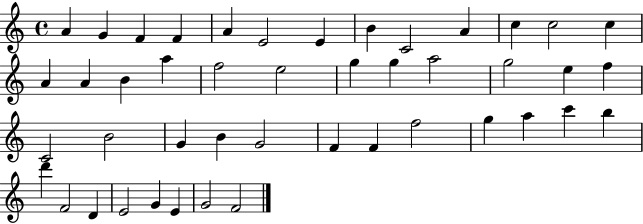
X:1
T:
M:C
L:1/8
K:C
A2 G2 F2 F2 | A2 E4 E2 | B2 C4 A2 | c2 c4 c2 |
A2 A2 B2 a2 | f4 e4 | g2 g2 a4 | g4 e2 f2 |
C4 B4 | G2 B2 G4 | F2 F2 f4 | g2 a2 c'2 b2 |
d'2 F4 D2 | E4 G2 E2 | G4 F4 |]